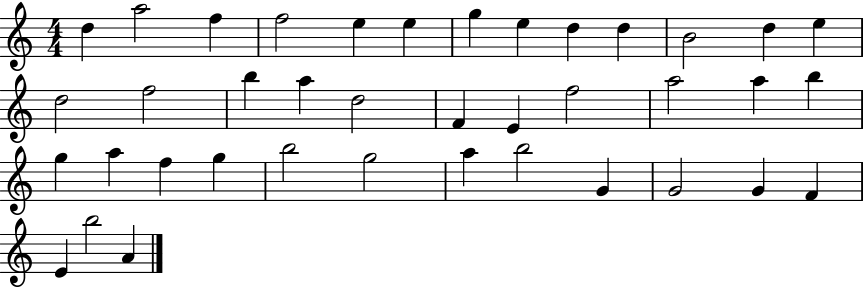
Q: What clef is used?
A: treble